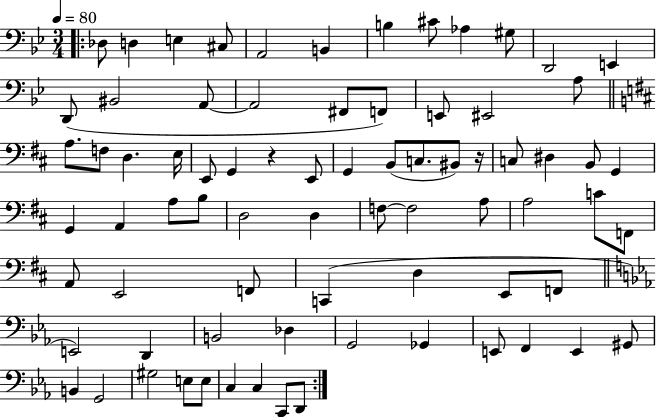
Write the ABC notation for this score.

X:1
T:
M:3/4
L:1/8
Q:1/4=80
K:Bb clef=bass
|: _D, =D,2 =E,2 ^C, | A,,4 =B,,2 | =B,2 ^C _A,2 ^G, | D,,4 =E,,2 |
(D,, ^B,,4 A,,- | A,,4 ^F,, =F,,) | =E,, ^E,,4 A, ||
K:D clef=bass
A,3/2 =F, D,3 E,/2 | E,, G,,2 z2 E,, | G,,2 (B,, =C,3/2 ^B,,) z/2 | =C, ^D,2 B,, G,,2 |
G,,2 A,,2 A, B, | D,4 D,2 | =F,- =F,4 A, | A,4 =C =F,, |
A,, E,,4 =F,, | (=C,,2 D,2 E,, =F,, ||
K:Eb clef=bass
=E,,4) D,,2 | =B,,4 _D,2 | G,,4 _G,,2 | =E,, F,,2 =E,,2 ^G,, |
=B,,2 G,,4 | ^G,4 =E, =E, | C,2 C,2 C,, D,, :|